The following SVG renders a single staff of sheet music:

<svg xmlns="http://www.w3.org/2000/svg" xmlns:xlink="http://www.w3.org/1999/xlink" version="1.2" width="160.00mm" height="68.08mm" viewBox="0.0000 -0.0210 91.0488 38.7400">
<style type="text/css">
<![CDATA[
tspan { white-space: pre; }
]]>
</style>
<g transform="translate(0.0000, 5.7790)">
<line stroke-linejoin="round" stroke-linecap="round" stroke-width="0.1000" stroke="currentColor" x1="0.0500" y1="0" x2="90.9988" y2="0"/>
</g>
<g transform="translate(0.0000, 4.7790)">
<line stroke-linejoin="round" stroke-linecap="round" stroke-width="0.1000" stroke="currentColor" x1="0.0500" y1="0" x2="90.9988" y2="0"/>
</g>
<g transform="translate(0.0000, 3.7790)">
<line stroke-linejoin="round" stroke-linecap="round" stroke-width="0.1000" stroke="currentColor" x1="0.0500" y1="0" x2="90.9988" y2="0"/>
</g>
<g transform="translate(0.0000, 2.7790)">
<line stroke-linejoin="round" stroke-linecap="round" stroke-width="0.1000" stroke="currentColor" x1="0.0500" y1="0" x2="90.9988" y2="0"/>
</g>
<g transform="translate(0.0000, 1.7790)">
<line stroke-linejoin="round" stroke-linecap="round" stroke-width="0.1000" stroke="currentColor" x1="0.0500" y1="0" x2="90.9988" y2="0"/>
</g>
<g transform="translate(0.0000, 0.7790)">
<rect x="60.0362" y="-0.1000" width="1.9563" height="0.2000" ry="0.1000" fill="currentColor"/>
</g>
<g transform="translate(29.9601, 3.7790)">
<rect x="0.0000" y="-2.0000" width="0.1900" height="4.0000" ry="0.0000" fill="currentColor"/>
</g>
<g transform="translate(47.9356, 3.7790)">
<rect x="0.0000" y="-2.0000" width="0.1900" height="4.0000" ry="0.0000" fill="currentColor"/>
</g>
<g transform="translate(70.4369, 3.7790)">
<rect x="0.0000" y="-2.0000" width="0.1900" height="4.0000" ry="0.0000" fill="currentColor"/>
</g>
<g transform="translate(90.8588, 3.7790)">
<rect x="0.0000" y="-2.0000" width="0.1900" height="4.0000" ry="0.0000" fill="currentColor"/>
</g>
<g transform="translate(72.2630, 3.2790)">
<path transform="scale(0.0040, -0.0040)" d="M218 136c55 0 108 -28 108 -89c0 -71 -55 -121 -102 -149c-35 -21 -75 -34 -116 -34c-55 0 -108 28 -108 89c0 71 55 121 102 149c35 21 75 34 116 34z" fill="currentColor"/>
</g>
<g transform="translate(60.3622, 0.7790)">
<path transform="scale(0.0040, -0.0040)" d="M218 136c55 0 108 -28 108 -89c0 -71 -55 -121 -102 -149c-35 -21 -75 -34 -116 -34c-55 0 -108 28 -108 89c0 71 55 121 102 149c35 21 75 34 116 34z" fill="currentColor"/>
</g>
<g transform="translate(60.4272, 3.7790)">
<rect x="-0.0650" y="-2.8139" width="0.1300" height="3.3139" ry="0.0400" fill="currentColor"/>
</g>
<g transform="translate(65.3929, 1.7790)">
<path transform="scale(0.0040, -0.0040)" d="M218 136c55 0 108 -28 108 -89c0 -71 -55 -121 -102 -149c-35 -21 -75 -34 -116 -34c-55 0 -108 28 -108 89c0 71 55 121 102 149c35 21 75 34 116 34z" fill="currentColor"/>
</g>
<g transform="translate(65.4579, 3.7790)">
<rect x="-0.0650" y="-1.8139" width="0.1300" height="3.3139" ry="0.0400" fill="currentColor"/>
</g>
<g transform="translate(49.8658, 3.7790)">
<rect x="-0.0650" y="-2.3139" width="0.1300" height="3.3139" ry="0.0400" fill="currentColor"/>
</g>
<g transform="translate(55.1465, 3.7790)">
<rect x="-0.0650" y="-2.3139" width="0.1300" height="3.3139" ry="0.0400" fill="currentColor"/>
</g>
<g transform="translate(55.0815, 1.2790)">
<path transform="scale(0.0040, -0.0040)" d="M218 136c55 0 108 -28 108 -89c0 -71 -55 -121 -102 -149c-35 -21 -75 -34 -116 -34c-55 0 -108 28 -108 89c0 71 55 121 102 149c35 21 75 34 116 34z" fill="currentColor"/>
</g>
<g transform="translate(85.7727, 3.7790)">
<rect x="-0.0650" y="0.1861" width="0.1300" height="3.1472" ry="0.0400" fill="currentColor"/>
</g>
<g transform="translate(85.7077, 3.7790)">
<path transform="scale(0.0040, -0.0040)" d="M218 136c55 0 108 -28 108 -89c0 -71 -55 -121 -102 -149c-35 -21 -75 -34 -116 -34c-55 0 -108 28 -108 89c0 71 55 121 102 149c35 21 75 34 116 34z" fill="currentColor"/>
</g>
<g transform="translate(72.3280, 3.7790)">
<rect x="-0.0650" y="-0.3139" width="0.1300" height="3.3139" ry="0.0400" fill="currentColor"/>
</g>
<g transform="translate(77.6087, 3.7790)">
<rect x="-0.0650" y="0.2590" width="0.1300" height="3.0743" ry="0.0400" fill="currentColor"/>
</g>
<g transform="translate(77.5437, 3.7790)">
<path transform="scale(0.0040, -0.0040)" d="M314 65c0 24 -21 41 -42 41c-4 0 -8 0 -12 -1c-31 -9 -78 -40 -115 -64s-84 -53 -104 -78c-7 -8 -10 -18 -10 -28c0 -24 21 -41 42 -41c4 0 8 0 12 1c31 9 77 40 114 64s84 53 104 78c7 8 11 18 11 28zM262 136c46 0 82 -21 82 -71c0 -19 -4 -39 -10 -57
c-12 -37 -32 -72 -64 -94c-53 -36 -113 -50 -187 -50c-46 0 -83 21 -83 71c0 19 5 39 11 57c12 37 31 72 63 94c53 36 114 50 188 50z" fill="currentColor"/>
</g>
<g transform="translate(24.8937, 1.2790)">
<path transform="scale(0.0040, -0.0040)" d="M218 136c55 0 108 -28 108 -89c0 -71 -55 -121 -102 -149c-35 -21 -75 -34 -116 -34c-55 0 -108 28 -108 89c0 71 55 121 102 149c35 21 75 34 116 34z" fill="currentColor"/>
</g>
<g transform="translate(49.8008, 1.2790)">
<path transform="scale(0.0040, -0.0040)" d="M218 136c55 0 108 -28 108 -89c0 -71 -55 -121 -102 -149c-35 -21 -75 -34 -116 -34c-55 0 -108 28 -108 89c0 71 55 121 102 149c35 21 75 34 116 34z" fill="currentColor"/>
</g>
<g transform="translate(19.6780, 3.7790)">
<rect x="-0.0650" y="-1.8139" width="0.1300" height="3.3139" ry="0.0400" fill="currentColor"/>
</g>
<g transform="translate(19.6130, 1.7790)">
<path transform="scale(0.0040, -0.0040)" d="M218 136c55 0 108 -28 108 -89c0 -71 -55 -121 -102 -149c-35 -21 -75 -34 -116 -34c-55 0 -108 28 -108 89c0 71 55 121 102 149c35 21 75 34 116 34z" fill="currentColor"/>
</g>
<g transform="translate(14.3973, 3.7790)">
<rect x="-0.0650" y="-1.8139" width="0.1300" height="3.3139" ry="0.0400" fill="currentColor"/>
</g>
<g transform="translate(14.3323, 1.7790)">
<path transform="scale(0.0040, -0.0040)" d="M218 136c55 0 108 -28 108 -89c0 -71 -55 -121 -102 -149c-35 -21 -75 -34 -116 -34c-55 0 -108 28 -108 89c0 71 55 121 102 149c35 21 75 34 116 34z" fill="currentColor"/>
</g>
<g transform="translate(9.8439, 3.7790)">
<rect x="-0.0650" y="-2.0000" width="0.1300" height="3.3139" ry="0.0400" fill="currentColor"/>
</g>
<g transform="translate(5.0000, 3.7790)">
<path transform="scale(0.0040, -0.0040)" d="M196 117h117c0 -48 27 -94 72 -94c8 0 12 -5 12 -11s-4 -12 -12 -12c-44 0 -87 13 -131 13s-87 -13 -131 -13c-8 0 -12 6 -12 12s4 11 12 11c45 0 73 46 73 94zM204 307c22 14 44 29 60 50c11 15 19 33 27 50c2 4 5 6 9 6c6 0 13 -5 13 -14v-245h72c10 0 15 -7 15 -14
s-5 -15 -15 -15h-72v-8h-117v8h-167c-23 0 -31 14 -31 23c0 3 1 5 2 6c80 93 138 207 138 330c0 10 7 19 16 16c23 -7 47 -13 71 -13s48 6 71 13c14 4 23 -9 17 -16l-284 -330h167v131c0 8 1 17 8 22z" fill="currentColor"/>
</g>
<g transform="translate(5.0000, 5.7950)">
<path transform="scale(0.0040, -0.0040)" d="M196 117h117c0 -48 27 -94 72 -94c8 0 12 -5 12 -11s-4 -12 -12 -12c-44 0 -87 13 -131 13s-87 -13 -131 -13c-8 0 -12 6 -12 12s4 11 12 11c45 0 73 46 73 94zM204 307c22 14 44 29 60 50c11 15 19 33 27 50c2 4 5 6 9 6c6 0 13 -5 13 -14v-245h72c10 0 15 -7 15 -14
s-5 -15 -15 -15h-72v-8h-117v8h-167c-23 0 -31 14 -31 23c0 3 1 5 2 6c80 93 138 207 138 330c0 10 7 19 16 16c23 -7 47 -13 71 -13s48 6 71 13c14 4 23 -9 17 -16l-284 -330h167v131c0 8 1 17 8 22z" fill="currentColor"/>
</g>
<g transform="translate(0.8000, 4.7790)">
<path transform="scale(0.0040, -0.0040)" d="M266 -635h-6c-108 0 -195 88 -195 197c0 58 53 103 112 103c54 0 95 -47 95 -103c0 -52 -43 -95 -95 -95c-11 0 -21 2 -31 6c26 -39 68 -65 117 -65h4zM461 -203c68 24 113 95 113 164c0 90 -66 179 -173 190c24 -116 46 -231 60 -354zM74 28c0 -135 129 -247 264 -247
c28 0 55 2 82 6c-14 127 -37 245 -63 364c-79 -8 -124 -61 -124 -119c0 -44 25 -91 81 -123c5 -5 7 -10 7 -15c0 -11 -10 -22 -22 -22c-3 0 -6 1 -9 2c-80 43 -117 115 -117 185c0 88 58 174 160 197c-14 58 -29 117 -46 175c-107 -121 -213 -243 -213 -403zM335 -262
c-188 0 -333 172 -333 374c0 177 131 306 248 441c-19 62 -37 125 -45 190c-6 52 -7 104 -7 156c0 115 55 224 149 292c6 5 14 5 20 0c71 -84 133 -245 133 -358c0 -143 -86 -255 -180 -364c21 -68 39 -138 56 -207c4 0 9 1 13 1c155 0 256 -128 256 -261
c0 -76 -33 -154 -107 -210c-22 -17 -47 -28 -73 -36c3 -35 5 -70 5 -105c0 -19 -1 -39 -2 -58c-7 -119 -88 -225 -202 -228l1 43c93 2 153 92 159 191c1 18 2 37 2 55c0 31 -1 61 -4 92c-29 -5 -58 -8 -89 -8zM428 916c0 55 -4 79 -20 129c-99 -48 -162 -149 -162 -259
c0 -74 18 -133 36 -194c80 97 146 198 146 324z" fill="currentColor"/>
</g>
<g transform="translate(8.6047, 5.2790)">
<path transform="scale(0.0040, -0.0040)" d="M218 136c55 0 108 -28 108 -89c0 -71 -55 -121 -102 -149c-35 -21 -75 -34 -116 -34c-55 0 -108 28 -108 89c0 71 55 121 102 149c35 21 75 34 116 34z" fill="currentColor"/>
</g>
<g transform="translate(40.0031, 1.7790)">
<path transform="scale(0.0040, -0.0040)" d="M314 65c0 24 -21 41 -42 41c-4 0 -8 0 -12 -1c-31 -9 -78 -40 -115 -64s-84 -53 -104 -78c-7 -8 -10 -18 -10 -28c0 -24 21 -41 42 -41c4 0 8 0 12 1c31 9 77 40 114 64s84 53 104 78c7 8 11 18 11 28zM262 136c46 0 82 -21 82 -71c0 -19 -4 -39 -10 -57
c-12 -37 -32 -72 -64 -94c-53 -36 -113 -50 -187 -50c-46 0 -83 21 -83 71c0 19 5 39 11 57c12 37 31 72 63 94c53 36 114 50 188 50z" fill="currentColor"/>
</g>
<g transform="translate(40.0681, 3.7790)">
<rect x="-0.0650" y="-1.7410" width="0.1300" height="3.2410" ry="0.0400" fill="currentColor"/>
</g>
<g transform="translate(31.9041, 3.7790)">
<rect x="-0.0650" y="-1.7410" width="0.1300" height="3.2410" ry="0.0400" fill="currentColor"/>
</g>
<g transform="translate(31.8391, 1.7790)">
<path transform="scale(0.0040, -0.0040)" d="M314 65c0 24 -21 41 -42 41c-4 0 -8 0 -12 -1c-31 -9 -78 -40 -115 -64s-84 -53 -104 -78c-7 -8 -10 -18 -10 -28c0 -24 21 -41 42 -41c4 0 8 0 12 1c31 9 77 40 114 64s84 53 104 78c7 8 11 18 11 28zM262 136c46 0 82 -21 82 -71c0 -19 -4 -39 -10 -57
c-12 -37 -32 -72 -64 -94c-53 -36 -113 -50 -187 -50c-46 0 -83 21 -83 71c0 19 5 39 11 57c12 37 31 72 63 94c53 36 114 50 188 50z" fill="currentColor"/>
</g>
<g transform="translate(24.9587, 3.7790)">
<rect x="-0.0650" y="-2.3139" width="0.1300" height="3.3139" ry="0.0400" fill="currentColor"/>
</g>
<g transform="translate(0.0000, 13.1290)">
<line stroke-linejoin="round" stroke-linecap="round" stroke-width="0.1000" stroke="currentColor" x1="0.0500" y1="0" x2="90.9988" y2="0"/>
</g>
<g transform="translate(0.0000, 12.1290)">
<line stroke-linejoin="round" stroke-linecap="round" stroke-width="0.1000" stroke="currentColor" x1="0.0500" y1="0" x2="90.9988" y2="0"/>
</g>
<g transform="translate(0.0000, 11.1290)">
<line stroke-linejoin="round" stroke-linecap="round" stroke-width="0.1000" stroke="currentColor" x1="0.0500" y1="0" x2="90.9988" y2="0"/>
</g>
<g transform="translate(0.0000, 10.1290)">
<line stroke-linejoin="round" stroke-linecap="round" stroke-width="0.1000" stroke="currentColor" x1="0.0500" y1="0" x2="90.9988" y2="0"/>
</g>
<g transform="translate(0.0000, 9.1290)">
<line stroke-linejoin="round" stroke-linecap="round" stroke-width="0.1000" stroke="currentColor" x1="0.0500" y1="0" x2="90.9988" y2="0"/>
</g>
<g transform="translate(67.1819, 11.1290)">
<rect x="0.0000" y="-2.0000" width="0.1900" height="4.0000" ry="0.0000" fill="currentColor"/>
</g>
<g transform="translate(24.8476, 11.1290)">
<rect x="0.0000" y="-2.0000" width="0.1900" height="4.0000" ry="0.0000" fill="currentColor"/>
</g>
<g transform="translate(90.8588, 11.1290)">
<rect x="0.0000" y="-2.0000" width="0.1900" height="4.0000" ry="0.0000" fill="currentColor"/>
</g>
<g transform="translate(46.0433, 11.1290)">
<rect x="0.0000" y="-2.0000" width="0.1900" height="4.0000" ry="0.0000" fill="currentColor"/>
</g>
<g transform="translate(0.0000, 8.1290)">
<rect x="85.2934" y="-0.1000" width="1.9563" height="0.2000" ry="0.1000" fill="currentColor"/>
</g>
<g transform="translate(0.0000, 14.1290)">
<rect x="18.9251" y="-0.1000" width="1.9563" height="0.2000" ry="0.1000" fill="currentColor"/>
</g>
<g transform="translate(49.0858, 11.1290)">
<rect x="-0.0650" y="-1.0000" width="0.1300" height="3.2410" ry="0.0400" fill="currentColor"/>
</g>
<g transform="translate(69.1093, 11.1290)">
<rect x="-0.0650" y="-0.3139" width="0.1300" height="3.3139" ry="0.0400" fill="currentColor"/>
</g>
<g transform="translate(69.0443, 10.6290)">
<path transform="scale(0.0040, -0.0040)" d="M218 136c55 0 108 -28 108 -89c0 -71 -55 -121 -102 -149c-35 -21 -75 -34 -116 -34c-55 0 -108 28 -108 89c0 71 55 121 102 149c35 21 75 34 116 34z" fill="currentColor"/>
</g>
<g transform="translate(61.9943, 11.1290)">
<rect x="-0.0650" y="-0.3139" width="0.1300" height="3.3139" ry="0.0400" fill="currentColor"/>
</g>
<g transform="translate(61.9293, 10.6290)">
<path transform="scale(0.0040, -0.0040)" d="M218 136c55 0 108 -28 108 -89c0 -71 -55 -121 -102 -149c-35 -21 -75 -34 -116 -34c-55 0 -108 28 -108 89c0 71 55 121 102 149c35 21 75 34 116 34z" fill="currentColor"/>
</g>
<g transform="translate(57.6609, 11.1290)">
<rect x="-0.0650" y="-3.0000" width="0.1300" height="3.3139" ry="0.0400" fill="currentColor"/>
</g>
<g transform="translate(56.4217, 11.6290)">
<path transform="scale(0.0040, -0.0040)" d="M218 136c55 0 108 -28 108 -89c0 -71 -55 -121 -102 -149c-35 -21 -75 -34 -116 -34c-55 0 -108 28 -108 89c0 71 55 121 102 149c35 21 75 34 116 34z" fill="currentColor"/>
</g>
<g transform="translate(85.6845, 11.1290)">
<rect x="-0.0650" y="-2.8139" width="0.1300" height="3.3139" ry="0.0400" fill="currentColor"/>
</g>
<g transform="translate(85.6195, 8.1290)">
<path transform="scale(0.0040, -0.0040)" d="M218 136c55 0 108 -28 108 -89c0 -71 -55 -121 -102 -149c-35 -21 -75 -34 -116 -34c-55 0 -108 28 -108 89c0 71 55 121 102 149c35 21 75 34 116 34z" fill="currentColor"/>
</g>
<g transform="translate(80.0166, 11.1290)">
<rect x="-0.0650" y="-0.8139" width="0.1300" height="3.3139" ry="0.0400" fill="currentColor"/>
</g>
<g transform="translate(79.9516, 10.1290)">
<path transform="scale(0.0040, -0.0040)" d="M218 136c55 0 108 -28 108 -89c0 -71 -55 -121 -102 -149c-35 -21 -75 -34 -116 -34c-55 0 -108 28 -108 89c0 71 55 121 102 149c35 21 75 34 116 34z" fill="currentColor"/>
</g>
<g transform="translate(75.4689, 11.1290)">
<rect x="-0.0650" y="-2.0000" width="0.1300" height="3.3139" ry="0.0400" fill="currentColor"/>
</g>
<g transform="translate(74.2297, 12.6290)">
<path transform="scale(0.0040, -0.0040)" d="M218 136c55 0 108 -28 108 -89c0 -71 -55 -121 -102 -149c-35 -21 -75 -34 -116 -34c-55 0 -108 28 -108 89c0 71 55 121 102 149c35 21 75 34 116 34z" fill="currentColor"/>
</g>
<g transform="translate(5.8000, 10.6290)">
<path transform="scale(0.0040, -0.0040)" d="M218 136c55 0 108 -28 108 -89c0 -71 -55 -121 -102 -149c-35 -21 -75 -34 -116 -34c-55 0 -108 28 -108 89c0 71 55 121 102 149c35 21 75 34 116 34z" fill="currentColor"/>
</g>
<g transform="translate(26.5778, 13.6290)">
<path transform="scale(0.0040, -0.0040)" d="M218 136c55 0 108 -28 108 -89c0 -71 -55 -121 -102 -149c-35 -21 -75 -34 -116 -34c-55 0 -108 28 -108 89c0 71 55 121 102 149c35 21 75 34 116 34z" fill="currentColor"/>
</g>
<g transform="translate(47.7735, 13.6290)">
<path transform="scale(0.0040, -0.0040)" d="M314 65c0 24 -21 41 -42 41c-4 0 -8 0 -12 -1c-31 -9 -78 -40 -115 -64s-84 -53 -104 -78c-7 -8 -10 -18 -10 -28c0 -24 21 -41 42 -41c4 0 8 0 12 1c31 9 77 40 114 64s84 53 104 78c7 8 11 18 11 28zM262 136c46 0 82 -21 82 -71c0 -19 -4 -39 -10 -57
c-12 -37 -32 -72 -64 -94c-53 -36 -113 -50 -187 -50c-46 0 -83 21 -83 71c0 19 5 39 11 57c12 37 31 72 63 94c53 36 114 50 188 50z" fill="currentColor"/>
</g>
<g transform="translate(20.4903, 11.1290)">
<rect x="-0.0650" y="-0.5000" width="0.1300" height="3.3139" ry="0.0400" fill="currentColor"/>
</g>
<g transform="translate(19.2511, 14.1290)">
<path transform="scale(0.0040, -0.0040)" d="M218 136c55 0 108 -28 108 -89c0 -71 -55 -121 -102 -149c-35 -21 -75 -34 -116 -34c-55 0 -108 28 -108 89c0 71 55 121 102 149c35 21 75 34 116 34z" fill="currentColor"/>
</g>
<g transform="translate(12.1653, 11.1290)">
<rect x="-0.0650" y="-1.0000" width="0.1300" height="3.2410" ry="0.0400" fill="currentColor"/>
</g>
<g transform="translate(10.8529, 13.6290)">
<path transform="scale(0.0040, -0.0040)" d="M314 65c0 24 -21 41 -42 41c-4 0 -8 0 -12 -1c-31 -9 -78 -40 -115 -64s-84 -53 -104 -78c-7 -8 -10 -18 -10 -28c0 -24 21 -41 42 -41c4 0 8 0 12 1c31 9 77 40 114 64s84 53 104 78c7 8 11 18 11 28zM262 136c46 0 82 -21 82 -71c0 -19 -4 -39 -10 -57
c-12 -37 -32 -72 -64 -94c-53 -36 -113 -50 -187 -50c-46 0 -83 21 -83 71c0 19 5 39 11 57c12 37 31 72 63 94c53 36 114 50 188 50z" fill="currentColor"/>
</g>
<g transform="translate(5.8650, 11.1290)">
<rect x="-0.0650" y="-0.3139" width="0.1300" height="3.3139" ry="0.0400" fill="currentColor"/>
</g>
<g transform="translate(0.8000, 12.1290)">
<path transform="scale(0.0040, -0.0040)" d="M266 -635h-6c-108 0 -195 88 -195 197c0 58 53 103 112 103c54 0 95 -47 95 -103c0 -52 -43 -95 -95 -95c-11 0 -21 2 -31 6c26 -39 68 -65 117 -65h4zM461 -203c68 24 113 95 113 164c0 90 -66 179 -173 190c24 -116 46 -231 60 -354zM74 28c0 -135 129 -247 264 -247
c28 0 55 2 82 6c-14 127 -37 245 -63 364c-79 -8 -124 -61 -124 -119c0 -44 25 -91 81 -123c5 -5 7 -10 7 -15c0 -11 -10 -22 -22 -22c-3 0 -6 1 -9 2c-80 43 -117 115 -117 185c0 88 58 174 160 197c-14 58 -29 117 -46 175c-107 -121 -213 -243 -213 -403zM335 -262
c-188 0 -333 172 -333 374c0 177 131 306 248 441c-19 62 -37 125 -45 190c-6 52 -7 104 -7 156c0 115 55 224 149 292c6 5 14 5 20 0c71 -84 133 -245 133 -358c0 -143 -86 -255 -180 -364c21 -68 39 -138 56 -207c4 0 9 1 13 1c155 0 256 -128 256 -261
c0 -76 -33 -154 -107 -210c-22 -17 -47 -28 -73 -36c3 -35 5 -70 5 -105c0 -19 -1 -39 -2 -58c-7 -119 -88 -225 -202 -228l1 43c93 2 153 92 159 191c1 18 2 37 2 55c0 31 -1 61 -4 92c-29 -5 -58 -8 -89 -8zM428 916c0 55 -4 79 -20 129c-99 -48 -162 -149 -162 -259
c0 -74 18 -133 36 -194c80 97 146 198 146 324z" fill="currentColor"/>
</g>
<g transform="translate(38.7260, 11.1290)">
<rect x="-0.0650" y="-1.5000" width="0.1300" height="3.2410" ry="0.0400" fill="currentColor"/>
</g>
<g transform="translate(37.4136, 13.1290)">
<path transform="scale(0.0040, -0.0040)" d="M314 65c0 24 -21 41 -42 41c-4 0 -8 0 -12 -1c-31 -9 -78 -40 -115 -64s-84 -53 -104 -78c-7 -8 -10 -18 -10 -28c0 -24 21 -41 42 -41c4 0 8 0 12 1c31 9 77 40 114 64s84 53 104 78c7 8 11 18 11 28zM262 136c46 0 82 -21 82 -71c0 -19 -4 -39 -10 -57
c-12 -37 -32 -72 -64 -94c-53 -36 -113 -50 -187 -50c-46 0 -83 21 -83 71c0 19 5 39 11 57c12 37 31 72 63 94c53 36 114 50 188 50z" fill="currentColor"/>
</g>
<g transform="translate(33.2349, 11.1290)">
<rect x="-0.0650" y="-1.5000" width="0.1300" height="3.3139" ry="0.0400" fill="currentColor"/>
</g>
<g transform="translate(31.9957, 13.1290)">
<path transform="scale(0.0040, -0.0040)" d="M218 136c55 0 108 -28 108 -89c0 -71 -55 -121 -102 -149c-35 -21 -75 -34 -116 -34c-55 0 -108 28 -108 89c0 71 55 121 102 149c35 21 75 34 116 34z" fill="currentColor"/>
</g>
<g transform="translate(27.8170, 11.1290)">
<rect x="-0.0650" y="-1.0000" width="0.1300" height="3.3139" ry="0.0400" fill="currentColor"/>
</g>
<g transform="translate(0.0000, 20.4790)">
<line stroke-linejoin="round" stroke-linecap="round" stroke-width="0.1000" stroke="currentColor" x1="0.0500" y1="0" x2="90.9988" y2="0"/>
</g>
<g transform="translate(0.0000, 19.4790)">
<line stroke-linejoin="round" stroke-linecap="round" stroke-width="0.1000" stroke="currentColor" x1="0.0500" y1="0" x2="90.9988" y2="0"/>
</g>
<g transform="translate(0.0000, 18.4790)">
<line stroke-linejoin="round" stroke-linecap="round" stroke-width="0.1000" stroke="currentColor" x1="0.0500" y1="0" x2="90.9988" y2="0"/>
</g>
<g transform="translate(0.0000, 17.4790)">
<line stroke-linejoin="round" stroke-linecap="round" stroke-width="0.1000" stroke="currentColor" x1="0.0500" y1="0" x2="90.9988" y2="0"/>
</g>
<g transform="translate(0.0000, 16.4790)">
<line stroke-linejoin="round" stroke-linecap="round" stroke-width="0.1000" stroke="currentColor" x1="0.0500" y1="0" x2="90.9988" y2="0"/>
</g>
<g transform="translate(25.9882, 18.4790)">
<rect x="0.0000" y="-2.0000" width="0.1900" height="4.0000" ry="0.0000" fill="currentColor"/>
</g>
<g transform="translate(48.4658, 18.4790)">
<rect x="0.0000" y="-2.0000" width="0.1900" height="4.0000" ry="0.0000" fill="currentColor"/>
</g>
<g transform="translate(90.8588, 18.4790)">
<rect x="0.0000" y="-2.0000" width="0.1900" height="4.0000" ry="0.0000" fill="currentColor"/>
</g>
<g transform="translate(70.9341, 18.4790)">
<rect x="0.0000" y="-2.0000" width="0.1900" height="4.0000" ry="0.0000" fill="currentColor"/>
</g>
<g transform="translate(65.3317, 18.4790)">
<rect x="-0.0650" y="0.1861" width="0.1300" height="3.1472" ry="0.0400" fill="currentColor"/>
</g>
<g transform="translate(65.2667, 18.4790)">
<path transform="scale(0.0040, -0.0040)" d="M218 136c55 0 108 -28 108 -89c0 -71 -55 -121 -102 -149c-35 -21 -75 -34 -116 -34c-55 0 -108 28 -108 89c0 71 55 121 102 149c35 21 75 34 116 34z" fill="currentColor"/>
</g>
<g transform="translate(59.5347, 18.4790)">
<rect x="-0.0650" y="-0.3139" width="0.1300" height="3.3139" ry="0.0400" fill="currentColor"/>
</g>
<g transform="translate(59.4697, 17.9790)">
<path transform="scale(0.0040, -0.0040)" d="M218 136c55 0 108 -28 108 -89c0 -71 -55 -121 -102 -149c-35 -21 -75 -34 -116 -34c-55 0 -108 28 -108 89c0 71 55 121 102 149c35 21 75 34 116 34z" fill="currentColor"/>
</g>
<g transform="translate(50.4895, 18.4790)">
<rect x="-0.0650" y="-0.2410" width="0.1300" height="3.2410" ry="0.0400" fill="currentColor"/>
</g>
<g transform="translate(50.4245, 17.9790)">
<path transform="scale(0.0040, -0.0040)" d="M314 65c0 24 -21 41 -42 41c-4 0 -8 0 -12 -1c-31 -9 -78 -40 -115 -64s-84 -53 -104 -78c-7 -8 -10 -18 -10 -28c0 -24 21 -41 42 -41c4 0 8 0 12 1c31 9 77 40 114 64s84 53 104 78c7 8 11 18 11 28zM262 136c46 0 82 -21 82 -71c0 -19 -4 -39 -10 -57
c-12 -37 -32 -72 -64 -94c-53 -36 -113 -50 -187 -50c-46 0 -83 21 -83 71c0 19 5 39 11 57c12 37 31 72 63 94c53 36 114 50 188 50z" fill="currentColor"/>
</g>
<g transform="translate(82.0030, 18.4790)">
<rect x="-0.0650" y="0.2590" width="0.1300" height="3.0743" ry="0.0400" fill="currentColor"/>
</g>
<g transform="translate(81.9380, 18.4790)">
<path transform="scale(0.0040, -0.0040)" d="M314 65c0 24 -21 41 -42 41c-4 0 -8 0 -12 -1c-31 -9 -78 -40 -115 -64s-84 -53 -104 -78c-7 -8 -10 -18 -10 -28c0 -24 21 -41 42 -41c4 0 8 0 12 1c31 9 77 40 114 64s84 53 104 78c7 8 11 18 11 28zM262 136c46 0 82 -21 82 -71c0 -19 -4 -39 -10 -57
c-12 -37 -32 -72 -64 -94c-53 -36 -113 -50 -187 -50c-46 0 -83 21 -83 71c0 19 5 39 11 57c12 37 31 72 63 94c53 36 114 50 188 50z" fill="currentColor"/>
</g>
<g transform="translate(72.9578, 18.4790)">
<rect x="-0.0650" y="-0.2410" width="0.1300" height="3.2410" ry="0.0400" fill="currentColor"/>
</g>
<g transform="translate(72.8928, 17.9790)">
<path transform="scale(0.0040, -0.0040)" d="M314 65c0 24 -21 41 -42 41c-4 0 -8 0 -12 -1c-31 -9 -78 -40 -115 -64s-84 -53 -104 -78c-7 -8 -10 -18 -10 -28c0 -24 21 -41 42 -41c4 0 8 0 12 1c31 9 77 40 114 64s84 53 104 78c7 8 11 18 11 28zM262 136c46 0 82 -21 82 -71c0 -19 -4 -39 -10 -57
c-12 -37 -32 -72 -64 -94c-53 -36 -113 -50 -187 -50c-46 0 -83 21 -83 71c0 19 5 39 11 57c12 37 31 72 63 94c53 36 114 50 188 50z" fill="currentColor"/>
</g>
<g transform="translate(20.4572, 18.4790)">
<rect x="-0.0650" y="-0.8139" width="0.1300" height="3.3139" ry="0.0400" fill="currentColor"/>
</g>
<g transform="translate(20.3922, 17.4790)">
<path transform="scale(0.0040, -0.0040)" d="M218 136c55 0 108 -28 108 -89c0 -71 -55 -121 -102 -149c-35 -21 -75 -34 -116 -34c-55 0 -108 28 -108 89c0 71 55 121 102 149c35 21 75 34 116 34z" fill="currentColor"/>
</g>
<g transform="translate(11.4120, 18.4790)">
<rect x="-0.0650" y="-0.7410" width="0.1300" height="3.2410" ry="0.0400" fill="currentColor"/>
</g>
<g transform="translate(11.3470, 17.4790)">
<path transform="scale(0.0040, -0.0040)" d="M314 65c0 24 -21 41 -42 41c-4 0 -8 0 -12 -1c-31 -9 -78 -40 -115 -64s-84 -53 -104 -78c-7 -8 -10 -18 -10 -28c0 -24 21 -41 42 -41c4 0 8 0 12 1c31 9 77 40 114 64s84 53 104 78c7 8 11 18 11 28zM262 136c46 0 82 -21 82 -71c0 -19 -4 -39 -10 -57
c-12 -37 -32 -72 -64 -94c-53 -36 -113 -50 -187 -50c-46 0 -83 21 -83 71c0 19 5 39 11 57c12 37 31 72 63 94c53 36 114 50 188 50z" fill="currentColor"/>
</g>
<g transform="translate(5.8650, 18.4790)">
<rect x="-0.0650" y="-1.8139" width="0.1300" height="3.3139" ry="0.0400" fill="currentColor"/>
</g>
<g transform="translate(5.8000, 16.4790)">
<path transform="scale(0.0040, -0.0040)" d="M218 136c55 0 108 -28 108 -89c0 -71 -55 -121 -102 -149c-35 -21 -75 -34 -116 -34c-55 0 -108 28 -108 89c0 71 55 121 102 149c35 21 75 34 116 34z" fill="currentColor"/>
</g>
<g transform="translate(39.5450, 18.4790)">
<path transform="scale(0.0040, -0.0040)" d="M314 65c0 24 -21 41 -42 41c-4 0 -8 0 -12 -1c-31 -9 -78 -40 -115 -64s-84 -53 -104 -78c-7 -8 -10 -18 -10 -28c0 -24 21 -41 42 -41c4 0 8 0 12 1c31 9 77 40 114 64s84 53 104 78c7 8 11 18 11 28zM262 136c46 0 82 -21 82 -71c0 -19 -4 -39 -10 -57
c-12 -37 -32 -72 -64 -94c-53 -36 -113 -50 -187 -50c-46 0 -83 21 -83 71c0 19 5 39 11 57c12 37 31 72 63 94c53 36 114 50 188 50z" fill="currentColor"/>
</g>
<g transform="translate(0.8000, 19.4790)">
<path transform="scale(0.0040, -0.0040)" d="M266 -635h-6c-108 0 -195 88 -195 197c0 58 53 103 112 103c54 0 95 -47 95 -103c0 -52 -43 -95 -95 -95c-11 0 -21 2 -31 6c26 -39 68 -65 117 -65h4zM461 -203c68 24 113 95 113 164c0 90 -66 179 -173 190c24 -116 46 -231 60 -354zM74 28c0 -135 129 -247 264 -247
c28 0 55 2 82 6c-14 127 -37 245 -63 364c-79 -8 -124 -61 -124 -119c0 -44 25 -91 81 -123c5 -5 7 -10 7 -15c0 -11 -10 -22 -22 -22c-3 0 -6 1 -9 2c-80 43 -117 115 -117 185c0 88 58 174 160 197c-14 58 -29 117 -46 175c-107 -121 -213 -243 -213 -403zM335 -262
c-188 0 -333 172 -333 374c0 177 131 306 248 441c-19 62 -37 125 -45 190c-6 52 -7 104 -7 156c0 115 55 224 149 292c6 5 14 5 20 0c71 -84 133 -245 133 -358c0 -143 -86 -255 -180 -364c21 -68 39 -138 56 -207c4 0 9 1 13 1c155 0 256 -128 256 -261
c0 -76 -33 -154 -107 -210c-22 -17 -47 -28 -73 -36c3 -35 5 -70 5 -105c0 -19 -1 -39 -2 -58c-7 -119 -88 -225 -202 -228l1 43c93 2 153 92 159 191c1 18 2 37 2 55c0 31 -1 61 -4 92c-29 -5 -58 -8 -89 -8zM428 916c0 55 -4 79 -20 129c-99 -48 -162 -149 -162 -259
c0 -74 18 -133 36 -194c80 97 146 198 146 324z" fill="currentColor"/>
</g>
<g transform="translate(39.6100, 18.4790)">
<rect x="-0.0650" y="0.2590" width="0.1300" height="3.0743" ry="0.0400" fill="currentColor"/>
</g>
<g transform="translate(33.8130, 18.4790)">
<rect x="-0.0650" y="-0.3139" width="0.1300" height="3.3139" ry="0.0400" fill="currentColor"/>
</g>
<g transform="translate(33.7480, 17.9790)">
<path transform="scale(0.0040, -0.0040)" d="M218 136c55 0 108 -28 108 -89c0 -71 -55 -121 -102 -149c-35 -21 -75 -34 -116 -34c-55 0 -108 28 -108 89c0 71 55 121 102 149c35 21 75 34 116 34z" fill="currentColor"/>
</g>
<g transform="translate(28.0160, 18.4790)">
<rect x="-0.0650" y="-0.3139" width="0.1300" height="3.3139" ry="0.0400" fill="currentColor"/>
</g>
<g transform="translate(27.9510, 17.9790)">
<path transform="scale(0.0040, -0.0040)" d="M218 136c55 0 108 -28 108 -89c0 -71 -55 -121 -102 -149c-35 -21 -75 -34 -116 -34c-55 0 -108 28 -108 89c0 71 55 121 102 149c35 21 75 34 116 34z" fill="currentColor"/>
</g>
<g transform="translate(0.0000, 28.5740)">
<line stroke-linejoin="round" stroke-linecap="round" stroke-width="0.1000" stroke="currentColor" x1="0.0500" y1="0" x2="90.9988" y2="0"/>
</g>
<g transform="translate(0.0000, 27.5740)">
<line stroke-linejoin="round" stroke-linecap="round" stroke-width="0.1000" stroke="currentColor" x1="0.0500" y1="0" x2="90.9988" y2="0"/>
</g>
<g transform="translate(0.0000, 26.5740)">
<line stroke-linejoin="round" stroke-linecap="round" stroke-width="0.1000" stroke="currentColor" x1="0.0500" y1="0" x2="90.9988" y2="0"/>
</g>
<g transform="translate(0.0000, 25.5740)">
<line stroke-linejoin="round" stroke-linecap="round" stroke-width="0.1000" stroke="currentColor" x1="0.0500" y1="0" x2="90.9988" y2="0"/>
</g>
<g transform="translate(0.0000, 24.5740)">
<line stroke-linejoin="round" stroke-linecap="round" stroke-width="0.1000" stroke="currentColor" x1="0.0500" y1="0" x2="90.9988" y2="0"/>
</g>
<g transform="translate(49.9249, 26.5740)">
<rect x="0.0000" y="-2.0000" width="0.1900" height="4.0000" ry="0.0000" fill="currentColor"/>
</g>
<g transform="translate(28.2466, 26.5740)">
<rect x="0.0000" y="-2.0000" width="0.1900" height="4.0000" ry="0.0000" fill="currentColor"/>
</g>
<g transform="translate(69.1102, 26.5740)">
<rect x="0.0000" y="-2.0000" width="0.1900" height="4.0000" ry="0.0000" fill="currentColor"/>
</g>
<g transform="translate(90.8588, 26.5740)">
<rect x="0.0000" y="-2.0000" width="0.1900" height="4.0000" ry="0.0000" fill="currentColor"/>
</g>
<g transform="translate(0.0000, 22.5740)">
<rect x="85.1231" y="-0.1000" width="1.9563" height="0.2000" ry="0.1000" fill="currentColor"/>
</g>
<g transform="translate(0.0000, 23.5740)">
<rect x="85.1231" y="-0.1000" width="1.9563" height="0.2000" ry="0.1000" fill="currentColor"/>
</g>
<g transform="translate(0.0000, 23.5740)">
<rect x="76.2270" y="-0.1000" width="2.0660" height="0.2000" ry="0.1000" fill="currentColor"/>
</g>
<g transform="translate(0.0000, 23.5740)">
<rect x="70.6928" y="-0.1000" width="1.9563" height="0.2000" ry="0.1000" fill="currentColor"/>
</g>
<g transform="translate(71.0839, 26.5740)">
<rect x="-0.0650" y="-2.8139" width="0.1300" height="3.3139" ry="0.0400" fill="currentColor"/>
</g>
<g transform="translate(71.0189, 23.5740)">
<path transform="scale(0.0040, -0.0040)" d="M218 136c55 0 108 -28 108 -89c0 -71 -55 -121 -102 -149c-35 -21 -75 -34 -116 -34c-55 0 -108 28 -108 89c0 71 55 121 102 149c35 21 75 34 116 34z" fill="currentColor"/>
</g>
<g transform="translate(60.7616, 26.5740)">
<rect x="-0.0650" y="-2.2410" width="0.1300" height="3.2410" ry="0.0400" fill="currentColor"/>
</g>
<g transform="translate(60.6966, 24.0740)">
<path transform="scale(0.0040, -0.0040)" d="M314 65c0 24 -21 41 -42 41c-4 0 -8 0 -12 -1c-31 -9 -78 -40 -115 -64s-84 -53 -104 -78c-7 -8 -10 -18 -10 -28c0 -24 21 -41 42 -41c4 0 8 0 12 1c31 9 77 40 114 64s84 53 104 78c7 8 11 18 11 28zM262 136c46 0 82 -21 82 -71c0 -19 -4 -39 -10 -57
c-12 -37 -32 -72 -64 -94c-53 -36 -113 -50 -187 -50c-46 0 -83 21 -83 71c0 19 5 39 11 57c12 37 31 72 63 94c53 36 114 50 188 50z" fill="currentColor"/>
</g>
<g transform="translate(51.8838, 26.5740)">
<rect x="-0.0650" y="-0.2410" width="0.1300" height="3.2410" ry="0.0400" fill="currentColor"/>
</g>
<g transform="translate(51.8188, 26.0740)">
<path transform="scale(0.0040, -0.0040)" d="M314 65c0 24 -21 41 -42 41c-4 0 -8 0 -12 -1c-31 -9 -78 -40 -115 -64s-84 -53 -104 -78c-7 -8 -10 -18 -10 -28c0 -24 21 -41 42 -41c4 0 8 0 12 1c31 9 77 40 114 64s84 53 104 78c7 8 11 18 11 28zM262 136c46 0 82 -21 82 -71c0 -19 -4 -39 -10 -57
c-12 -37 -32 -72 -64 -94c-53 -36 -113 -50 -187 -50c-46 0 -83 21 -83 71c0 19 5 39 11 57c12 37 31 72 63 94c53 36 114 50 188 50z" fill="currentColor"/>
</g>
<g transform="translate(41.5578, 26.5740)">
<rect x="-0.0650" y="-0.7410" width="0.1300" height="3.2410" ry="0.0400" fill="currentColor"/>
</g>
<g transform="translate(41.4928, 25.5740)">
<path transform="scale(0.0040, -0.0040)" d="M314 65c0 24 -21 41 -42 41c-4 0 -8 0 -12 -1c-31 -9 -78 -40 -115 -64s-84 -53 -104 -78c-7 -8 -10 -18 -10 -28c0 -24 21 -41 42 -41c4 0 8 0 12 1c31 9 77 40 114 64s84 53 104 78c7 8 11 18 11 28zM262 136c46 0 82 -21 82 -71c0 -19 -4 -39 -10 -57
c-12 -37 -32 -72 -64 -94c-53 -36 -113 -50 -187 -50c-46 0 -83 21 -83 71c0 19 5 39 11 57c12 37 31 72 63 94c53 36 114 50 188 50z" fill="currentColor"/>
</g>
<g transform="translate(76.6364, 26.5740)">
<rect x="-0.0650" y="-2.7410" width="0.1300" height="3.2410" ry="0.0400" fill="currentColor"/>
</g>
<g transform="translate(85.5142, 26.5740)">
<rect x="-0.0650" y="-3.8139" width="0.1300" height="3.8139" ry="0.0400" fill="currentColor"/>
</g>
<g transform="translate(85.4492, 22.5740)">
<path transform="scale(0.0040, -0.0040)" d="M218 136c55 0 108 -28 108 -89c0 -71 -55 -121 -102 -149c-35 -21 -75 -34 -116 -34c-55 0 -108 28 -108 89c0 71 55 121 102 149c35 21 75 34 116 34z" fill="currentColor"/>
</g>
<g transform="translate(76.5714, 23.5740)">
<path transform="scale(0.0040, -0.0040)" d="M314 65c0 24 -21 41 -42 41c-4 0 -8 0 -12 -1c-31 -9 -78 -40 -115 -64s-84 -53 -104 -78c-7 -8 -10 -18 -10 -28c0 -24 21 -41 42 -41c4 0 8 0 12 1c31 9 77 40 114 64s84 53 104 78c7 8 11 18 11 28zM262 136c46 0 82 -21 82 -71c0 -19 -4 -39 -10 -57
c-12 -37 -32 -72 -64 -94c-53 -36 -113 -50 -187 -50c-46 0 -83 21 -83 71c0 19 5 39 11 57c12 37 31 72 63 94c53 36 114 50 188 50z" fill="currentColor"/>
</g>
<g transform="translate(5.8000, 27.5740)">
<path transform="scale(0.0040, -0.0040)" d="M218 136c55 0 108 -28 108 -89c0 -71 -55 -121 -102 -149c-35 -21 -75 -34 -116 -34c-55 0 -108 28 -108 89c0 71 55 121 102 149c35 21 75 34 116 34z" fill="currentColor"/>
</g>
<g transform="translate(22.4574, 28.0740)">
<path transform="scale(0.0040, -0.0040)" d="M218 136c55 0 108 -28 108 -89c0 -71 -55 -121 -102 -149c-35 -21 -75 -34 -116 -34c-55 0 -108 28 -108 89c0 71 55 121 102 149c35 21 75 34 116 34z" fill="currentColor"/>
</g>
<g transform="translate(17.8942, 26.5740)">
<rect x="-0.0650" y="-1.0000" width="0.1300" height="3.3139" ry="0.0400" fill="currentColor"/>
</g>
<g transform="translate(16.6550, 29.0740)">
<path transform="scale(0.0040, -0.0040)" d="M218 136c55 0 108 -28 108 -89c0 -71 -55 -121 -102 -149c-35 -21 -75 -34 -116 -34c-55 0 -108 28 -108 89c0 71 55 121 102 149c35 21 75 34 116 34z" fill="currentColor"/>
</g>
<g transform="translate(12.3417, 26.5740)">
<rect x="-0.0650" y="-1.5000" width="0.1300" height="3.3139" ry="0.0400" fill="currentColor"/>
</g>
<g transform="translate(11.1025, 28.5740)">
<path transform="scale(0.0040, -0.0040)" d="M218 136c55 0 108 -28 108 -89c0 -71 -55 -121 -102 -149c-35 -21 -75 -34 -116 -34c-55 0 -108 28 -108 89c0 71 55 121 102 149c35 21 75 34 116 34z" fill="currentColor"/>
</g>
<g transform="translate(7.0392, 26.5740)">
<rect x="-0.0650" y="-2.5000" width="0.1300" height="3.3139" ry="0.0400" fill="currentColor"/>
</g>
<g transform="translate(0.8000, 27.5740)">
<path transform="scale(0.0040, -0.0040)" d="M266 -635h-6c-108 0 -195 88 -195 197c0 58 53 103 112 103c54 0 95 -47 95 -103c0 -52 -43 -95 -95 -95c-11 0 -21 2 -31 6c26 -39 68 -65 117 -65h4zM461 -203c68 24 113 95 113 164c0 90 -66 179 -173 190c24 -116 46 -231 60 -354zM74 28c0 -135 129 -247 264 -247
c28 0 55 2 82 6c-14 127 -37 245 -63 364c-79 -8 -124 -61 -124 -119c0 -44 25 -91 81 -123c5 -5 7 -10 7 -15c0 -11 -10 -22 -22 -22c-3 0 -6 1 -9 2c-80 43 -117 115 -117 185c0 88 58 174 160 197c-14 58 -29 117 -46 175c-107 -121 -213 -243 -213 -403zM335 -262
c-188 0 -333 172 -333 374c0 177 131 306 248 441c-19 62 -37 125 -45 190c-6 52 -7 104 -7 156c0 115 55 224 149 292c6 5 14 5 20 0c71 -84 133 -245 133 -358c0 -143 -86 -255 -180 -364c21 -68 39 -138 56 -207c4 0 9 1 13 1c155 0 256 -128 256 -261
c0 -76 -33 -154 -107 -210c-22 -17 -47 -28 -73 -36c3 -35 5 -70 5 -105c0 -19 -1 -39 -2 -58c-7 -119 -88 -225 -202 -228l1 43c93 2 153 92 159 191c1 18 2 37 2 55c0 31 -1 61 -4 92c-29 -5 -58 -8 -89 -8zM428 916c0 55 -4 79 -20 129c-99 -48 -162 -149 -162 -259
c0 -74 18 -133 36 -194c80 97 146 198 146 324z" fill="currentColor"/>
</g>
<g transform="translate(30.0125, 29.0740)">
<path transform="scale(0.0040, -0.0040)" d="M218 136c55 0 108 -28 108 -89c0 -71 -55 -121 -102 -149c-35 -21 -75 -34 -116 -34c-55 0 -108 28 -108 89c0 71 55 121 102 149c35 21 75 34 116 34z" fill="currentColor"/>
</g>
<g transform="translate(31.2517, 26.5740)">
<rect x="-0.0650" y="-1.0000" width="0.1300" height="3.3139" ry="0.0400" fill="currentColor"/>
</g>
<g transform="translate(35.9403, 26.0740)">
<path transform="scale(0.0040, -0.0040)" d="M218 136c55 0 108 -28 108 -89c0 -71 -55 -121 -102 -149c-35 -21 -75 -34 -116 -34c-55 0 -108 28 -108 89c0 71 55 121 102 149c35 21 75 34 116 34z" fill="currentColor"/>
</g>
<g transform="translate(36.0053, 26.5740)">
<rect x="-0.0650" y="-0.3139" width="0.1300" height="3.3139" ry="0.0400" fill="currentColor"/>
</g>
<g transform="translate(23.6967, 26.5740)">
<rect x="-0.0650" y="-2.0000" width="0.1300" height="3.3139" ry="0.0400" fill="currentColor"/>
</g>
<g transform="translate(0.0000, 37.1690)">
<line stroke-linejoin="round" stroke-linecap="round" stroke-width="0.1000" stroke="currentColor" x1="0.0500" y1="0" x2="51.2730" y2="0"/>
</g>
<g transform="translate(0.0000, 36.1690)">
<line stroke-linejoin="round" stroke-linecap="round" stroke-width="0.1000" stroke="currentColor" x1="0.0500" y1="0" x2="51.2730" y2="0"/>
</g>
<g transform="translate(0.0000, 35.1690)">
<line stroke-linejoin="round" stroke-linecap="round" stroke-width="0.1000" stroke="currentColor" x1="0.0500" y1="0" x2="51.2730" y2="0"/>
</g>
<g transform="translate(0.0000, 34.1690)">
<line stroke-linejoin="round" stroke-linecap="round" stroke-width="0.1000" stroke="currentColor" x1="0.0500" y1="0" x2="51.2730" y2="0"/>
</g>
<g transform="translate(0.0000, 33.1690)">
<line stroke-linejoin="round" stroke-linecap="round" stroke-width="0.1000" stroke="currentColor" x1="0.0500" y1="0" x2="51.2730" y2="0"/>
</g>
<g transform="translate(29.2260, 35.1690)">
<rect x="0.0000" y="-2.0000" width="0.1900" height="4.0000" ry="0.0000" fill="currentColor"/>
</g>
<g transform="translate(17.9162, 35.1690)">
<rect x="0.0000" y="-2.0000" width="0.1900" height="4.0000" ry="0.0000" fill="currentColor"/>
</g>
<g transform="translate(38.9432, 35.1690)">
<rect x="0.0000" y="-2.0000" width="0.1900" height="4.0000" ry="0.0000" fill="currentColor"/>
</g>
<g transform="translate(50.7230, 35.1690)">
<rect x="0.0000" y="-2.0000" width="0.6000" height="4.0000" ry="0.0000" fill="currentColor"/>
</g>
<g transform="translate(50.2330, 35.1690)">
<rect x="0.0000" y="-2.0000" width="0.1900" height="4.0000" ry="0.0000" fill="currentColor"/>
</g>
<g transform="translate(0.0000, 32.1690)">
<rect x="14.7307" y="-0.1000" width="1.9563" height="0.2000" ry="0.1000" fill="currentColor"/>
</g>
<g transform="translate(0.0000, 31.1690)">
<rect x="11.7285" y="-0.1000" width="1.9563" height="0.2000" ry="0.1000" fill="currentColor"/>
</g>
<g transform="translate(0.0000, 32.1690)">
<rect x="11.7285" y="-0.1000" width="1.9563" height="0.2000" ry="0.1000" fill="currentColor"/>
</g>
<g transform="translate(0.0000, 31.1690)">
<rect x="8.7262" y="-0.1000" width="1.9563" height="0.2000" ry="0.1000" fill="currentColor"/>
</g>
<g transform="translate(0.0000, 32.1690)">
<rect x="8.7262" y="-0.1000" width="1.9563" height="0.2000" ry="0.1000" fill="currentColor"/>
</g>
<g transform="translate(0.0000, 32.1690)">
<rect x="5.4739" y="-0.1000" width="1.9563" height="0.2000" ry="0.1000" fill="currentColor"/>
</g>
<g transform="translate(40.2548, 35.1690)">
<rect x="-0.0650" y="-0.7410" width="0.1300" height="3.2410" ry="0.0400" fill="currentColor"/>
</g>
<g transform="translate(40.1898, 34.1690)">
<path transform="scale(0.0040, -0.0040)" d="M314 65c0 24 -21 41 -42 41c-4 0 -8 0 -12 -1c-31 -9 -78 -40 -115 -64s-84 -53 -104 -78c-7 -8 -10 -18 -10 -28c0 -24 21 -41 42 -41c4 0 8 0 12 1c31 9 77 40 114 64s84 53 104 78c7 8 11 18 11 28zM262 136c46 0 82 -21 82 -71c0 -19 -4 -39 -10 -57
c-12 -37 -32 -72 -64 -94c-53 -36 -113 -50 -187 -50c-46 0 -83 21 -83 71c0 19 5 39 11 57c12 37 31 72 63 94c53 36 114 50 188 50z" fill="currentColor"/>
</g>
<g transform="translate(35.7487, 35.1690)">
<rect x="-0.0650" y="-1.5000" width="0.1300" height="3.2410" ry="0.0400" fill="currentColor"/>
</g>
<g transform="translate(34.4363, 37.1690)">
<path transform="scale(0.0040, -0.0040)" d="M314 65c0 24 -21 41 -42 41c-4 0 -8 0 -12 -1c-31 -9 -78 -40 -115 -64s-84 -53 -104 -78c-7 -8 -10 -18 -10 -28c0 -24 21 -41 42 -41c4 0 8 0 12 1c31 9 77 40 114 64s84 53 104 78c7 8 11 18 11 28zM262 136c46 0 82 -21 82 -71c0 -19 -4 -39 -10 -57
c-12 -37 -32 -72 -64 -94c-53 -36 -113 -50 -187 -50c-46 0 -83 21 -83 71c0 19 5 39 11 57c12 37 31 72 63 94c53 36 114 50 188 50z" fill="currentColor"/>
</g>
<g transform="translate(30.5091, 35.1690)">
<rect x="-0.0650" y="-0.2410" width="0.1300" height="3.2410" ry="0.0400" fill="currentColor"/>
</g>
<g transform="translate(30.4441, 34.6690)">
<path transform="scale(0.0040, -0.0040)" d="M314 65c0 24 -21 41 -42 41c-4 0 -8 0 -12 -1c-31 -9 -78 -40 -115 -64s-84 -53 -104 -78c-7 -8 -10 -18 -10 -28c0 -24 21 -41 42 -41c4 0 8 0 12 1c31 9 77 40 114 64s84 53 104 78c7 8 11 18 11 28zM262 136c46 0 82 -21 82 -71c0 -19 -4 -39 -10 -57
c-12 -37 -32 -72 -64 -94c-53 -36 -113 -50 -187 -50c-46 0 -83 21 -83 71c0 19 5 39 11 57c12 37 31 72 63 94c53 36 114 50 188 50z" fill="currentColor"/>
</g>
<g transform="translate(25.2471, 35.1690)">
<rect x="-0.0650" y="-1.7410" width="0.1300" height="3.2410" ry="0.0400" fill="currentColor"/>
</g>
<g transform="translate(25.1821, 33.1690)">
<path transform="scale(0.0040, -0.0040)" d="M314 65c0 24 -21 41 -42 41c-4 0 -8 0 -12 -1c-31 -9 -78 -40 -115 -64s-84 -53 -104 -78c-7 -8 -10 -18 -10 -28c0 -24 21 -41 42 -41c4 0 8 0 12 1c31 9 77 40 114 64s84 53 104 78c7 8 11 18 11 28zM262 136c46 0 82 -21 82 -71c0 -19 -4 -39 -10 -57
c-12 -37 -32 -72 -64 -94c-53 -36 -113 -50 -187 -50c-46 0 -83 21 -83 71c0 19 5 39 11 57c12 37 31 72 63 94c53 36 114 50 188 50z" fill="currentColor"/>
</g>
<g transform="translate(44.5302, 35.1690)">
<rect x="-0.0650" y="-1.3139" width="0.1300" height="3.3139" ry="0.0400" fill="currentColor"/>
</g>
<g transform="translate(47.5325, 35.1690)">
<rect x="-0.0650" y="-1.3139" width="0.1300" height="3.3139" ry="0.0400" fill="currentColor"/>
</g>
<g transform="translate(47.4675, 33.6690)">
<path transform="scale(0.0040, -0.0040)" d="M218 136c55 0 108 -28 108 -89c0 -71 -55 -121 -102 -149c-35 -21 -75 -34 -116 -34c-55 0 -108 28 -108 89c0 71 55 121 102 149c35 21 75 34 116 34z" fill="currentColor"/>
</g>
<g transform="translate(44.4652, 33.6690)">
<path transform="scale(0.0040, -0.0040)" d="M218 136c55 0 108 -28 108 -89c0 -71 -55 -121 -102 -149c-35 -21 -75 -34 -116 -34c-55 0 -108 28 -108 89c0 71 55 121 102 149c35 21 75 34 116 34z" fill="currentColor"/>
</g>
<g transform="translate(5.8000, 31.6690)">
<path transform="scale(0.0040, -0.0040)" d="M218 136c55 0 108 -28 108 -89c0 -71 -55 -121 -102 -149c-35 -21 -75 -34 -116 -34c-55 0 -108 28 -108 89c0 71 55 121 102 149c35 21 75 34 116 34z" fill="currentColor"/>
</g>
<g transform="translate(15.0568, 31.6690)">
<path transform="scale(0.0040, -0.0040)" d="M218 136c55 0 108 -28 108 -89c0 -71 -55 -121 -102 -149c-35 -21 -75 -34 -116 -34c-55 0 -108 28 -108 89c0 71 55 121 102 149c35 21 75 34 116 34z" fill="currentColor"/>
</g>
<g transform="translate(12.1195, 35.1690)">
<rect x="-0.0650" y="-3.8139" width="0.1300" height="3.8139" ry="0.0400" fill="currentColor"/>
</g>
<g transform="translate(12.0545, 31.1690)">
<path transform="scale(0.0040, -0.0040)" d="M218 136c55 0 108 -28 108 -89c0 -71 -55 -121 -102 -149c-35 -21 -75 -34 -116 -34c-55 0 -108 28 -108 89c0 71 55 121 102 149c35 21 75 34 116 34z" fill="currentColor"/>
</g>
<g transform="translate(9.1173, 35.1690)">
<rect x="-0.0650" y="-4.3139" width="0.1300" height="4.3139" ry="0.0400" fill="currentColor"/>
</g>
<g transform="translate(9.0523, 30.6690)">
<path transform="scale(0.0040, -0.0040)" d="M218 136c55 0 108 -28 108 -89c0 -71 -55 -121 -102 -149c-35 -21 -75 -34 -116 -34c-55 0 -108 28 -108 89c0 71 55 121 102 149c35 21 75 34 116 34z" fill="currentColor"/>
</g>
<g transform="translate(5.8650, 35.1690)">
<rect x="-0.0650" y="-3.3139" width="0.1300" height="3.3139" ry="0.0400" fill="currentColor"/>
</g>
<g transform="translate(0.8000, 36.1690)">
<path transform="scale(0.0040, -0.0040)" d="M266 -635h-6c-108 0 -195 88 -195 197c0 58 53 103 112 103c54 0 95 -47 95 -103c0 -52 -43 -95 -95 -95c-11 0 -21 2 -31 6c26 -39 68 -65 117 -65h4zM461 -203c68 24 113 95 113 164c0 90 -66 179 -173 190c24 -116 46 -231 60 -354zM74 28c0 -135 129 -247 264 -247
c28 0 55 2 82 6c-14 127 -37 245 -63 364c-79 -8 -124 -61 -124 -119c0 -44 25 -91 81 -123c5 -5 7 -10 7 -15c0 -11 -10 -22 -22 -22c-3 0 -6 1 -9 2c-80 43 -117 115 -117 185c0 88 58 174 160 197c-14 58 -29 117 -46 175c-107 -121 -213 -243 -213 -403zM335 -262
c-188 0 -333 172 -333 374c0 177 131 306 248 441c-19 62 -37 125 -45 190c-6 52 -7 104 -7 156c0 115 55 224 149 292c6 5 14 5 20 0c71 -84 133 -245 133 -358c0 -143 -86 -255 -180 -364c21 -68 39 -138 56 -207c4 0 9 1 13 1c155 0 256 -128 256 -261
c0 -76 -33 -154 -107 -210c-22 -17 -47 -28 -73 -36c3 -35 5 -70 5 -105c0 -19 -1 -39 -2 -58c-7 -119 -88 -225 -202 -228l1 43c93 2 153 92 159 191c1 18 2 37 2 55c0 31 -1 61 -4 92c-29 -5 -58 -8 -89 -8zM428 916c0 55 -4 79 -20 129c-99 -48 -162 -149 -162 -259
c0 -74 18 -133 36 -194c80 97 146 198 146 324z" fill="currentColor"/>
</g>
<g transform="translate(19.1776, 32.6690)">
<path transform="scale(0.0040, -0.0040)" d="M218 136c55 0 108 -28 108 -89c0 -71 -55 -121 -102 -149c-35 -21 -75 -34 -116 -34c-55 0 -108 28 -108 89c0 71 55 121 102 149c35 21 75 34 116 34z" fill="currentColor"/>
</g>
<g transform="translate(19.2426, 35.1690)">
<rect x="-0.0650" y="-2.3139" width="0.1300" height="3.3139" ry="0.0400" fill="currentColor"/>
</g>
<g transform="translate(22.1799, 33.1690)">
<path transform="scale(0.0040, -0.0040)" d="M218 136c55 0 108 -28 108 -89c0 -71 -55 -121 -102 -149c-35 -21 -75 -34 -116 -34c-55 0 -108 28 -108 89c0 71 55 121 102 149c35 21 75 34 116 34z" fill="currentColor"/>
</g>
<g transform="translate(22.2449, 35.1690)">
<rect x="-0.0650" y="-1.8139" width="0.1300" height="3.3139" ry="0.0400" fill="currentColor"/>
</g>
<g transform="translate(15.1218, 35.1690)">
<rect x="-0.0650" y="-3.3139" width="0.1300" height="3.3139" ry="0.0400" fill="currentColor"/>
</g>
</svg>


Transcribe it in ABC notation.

X:1
T:
M:4/4
L:1/8
K:C
F2 f2 f2 g2 | f4 f4 | g2 g2 a2 f2 | c2 B4 B2 |
c2 D4 C2 | D2 E2 E4 | D4 A2 c2 | c2 F2 d2 a2 |
f2 d4 d2 | c2 c2 B4 | c4 c2 B2 | c4 B4 |
G2 E2 D2 F2 | D2 c2 d4 | c4 g4 | a2 a4 c'2 |
b2 d'2 c'2 b2 | g2 f2 f4 | c4 E4 | d4 e2 e2 |]